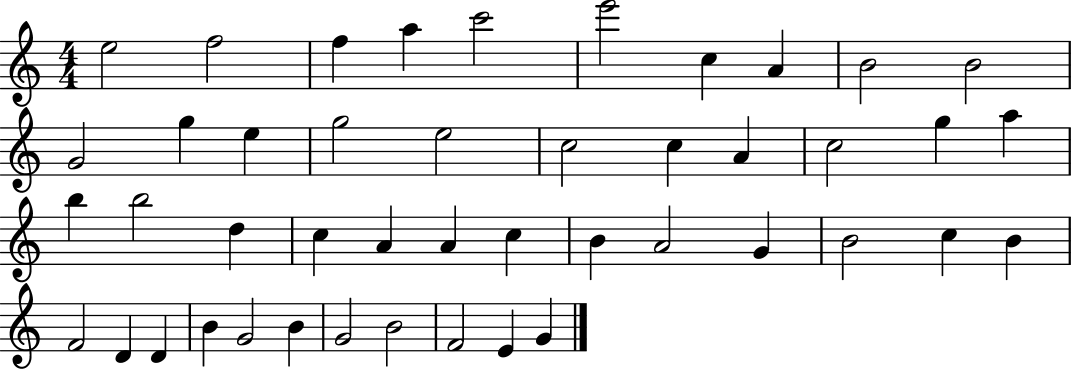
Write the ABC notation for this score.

X:1
T:
M:4/4
L:1/8
K:C
e4 f4 | f2 a2 c'4 | e'4 c2 A2 | B4 B4 |
G4 g2 e2 | g4 e4 | c4 c2 A2 | c4 g2 a2 |
b2 b4 d2 | c2 A2 A2 c2 | B2 A4 G2 | B4 c2 B2 |
F4 D2 D2 | B2 G4 B2 | G4 B4 | F4 E2 G2 |]